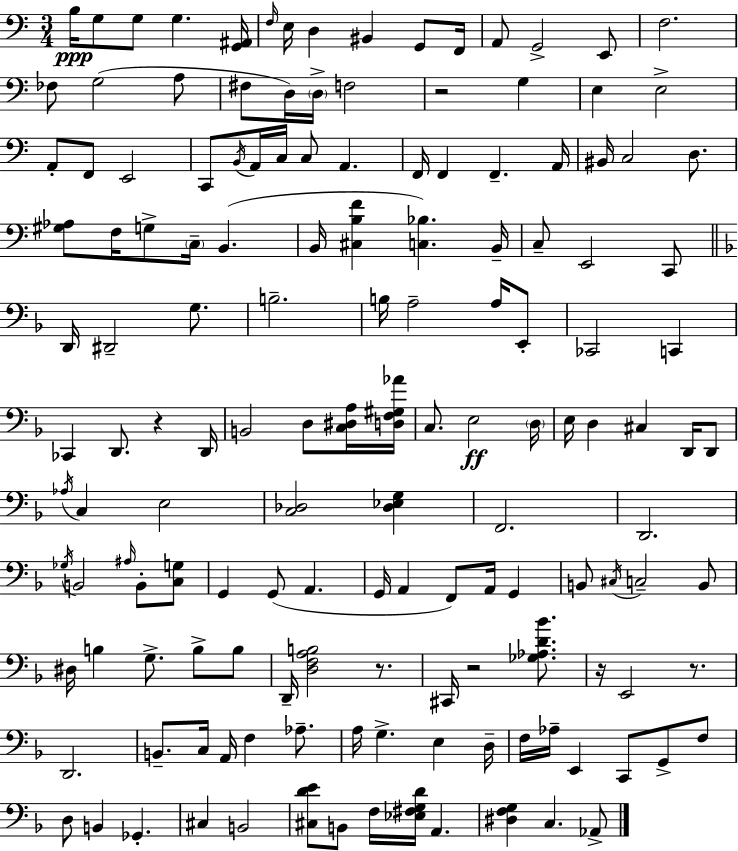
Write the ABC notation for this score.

X:1
T:
M:3/4
L:1/8
K:C clef=bass
!ppp!B,/2 G, G, G,3 [G,,^A,,]/2 | {F,/2} E,/2 D,2 ^B,,2 G,, F,,/2 | A,, !accent!G,,4 E,, | F,6 |
_F, (G,4 A, | ^F, D,/2) !accent!D,/2 =F,4 | z4 G,2 | E,2 !accent!E,4 |
.A,, F,, E,,4 | C,, {/B,,/2} A,,/2 C,/2 C, A,,3 | F,,/2 F,,2 !tenuto!F,,3 A,,/2 | ^B,,/2 C,4 D,3/2 |
[^G,_A,] F,/2 !accent!=G, !tenuto!C,/2 (B,,3 | B,,/2 [^C,B,F]2 [=C,_B,]3) !tenuto!=B,,/2 | !tenuto!C, E,,4 C,, ||
K:F clef=bass
D,,/2 !tenuto!^D,,4 G,3/2 | !tenuto!=B,6 | =B,/2 !tenuto!A,4 A,/2 .E,, | _C,,4 =C,,2 |
_C,,2 D,,3/2 z2 D,,/2 | =B,,4 D, [C,^D,A,]/2 [=D,F,^G,_A]/2 | C,3/2 !ff!E,4 D,/2 | E,/2 D,2 ^C,2 D,,/2 D,, |
{/_A,/2} C,2 E,4 | [C,_D,]4 [_D,_E,G,]2 | F,,6 | D,,6 |
{/_G,/2} =B,,4 {^A,/2} .=B,, [C,=G,] | G,,2 (G,, A,,3 | G,,/2 A,,2 F,,) A,,/2 G,,2 | =B,, {/^C,/2} !tenuto!=C,4 =B,, |
^D,/2 =B,2 !accent!G,3/2 !accent!=B, =B, | !tenuto!D,,/2 [D,F,A,=B,]4 z3/2 | ^C,,/2 z4 [_G,_A,DB]3/2 | z/2 E,,4 z3/2 |
D,,6 | !tenuto!=B,,3/2 C,/2 A,,/2 F,2 !tenuto!_A,3/2 | A,/2 !accent!G,3 E,2 !tenuto!D,/2 | F,/2 !tenuto!_A,/2 E,,2 C,, !accent!G,, F, |
D, =B,,2 ._G,,3 | ^C,2 =B,,4 | [^C,DE] =B,, F,/2 [_E,^F,G,D]/2 A,,3 | [^D,F,G,]2 C,3 !accent!_A,, |]